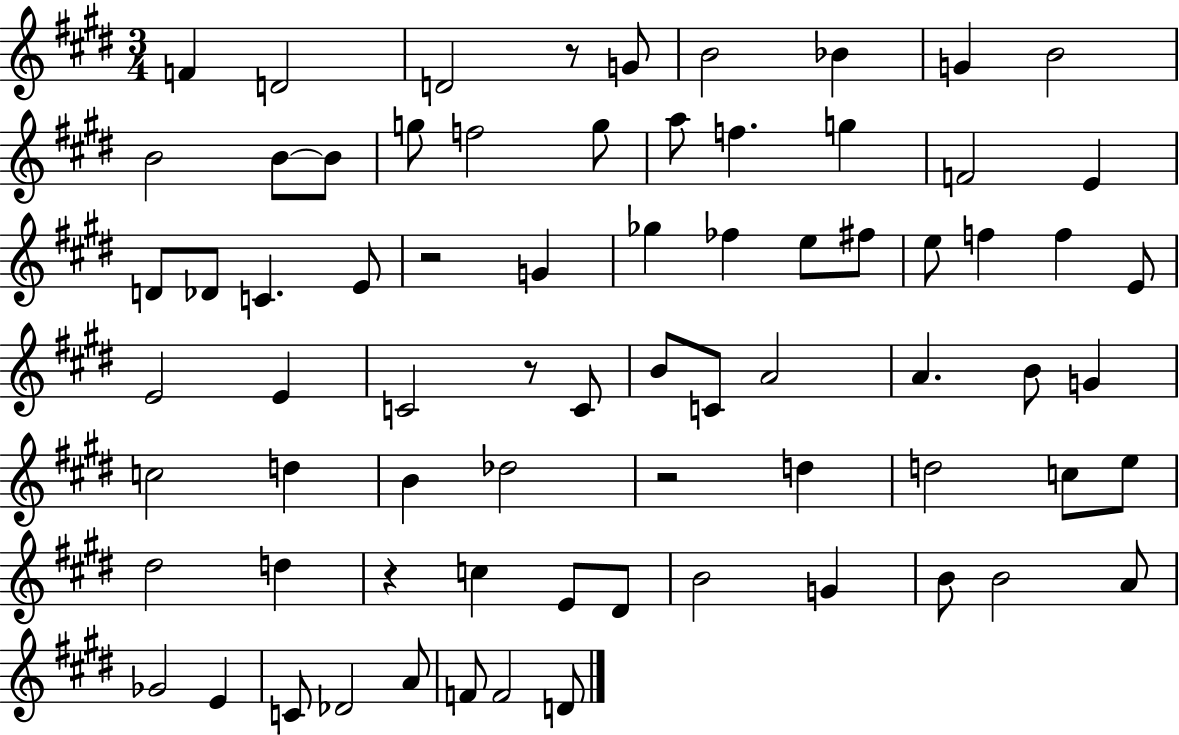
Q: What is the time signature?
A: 3/4